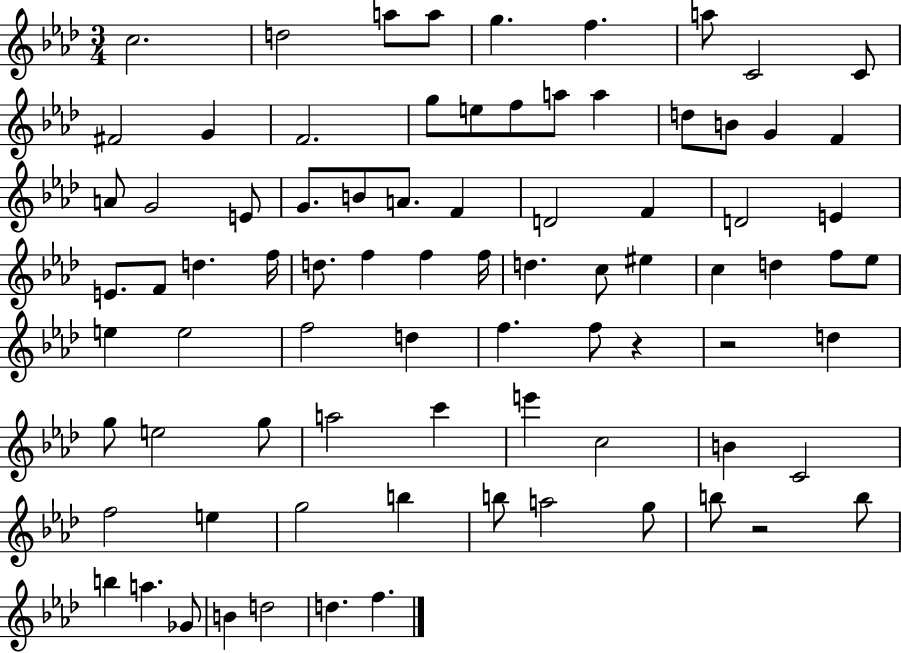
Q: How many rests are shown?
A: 3